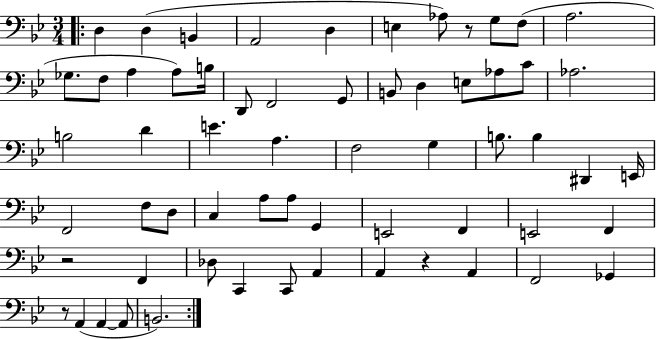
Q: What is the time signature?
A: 3/4